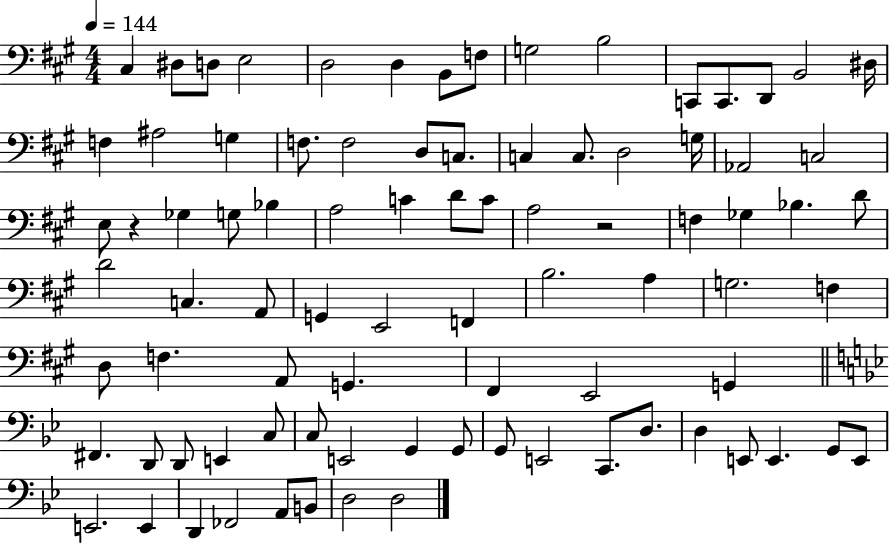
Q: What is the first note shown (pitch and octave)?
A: C#3